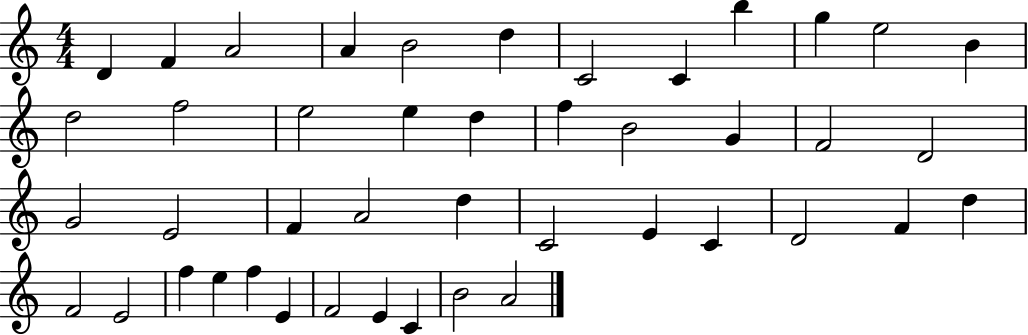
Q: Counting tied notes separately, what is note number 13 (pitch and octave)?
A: D5